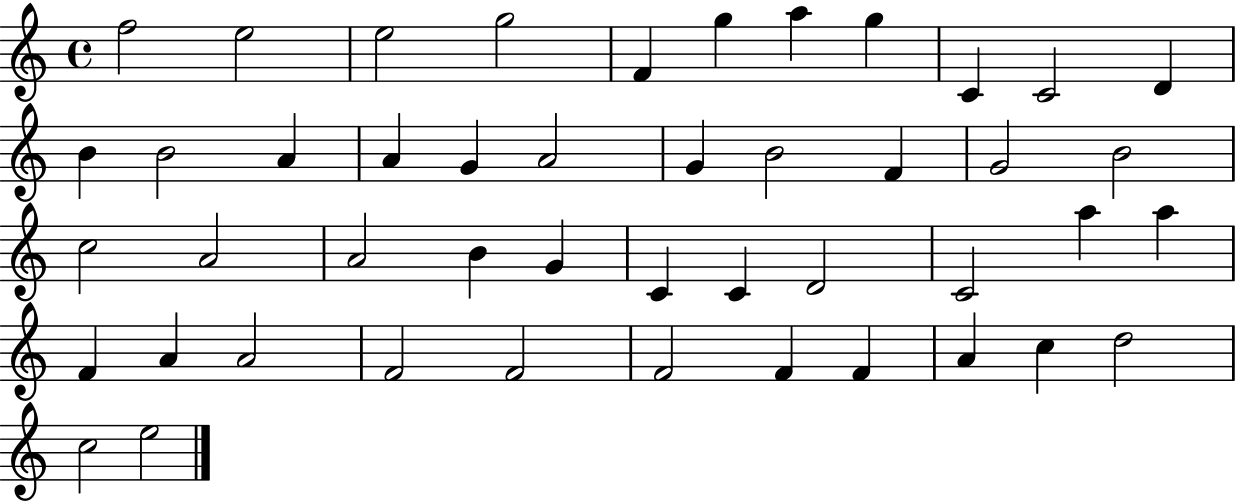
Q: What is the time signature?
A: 4/4